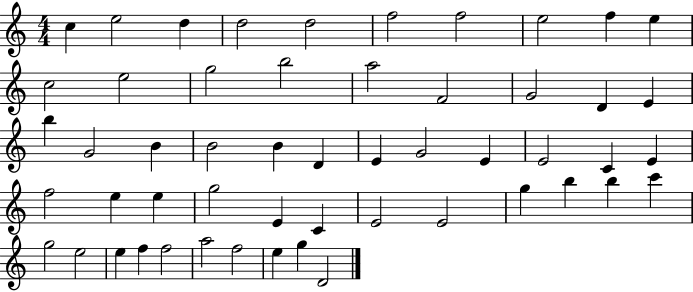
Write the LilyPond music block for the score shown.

{
  \clef treble
  \numericTimeSignature
  \time 4/4
  \key c \major
  c''4 e''2 d''4 | d''2 d''2 | f''2 f''2 | e''2 f''4 e''4 | \break c''2 e''2 | g''2 b''2 | a''2 f'2 | g'2 d'4 e'4 | \break b''4 g'2 b'4 | b'2 b'4 d'4 | e'4 g'2 e'4 | e'2 c'4 e'4 | \break f''2 e''4 e''4 | g''2 e'4 c'4 | e'2 e'2 | g''4 b''4 b''4 c'''4 | \break g''2 e''2 | e''4 f''4 f''2 | a''2 f''2 | e''4 g''4 d'2 | \break \bar "|."
}